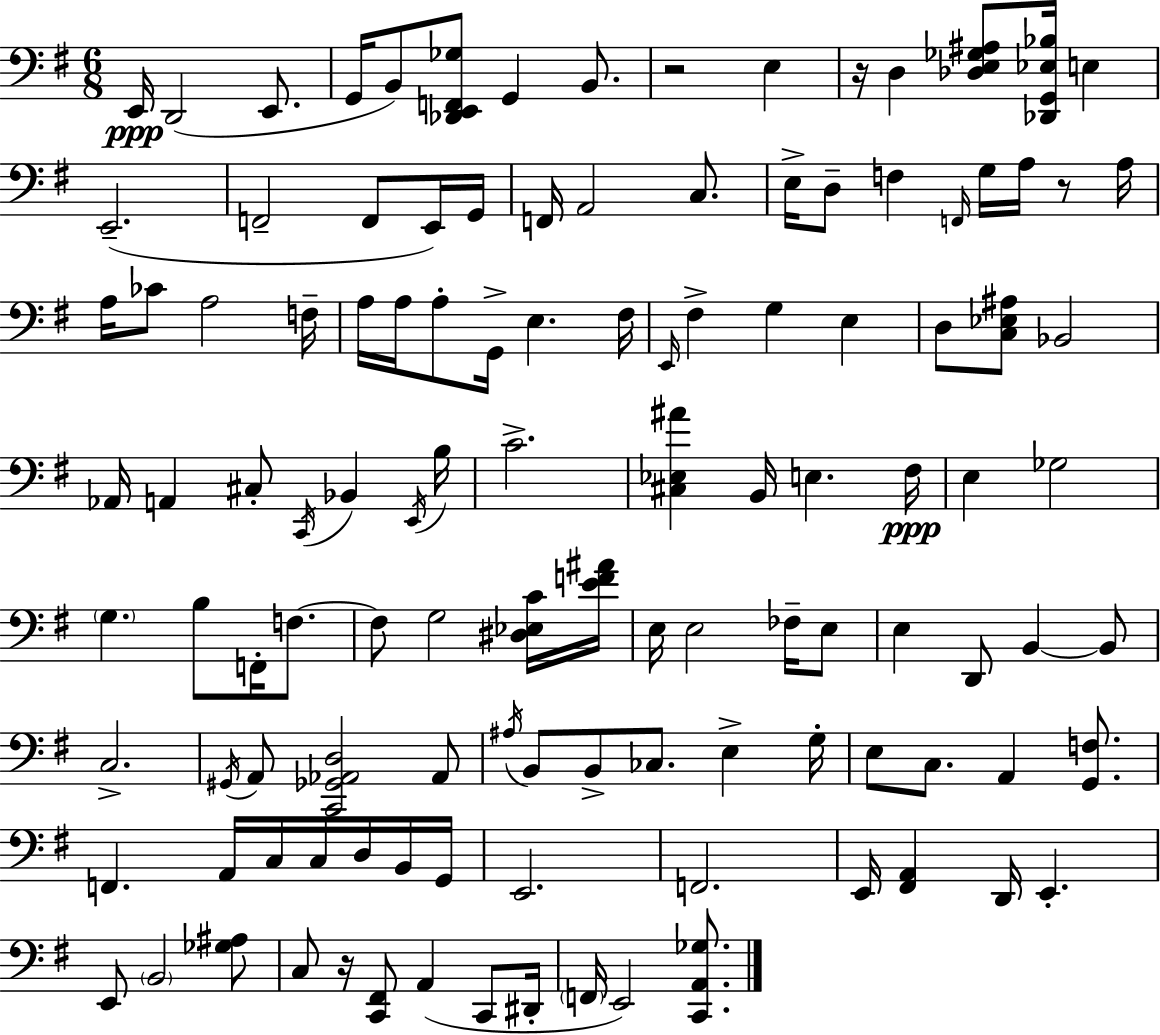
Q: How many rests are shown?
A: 4